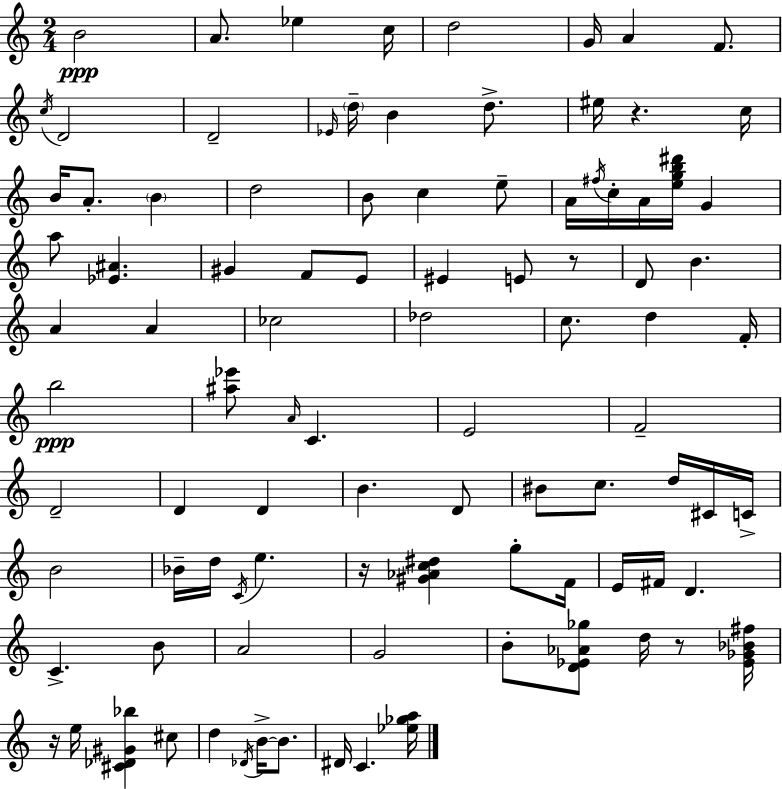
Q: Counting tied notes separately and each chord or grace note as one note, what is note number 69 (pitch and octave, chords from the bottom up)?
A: G5